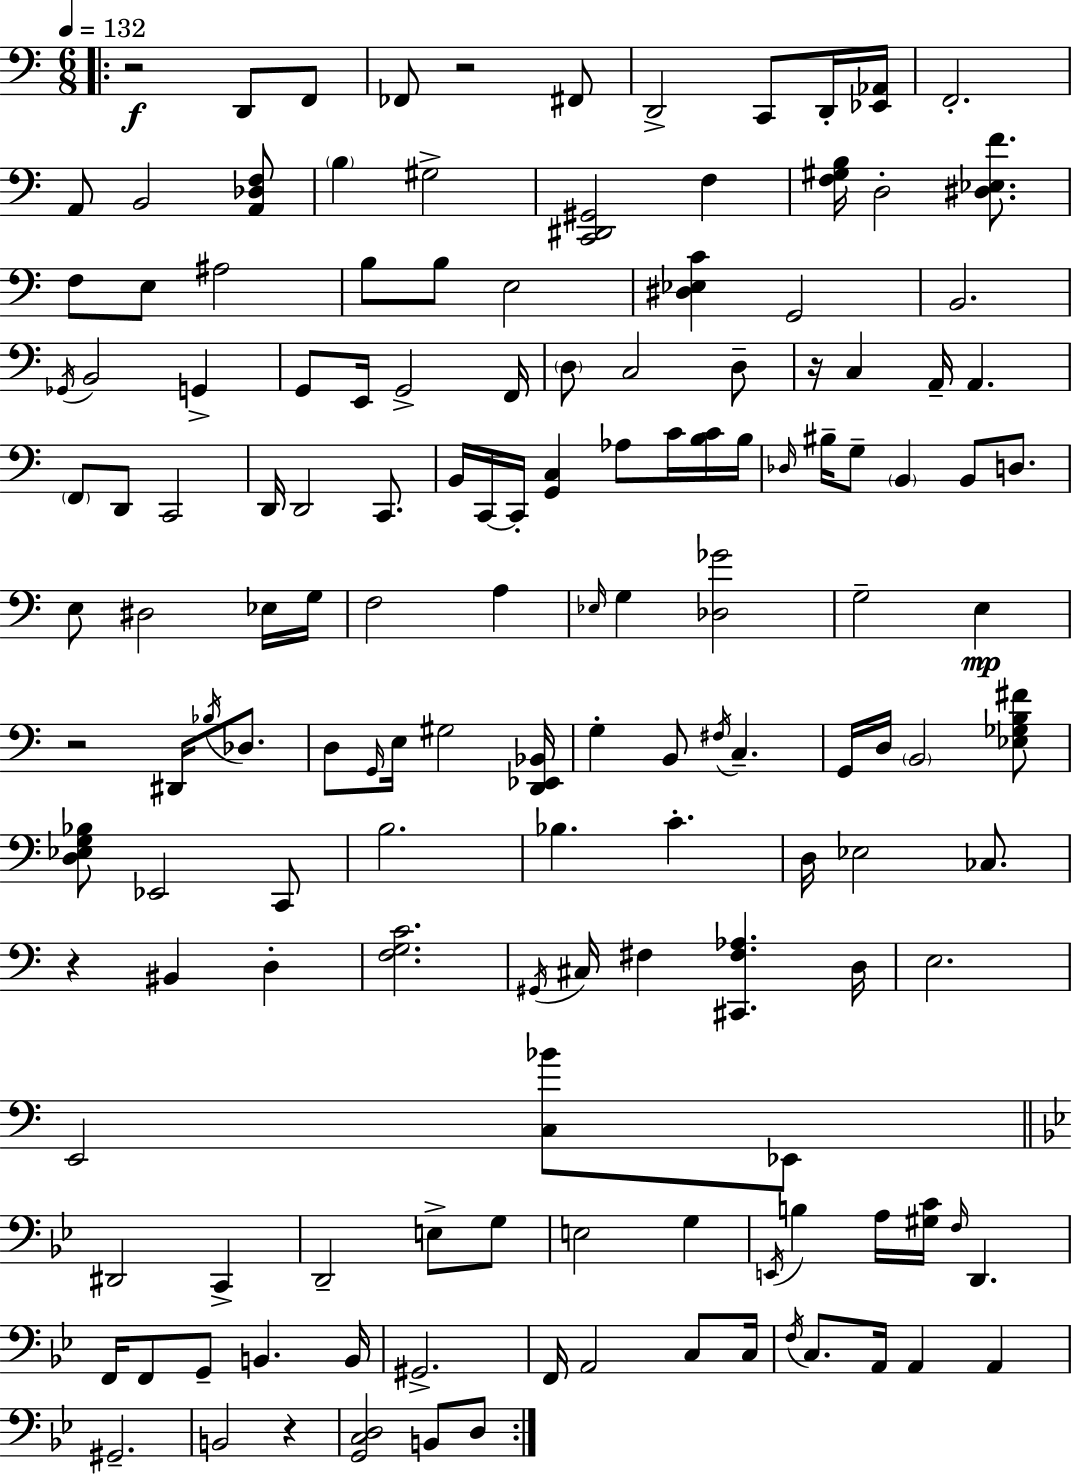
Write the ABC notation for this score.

X:1
T:
M:6/8
L:1/8
Q:1/4=132
K:C clef=bass
|: !f!z4 D,, F,, | _F,, z4 ^F,, | !accent!D,,4 C,, .D,,/2 [_E,,_A,,]/2 | .F,,6 |
A,, B,,4 [A,,_D,F,] | B,2 !accent!^G,4 | [C,,^D,,^G,,]4 F,2 | [F,^G,B,]/2 .D,4 [^D,_E,F]3/2 |
F, E, ^A,4 | B, B, E,4 | [^D,_E,C]2 G,,4 | B,,6 |
{/_G,,/2} B,,4 !accent!=G,,2 | G,, E,,/2 !accent!G,,4 F,,/2 | D, C,4 !tenuto!D, | z/2 C,2 !tenuto!A,,/2 A,,3 |
F,, D,, C,,4 | D,,/2 D,,4 C,,3/2 | B,,/2 C,,/2- .C,,/2 [G,,C,]2 _A, C/2 [B,C]/2 B,/2 | {_D,/2} !tenuto!^B,/2 !tenuto!G, =B,,2 =B,, =D,3/2 |
E, ^D,4 _E,/2 G,/2 | F,4 A,2 | {_E,/2} G,2 [_D,_G]4 | !tenuto!G,4 !mp!E,2 |
z4 ^D,,/2 {/_B,/2} _D,3/2 | D, {G,,/2} E,/2 ^G,4 [D,,_E,,_B,,]/2 | .G,2 B,, {/^F,/2} !tenuto!C,3 | G,,/2 D,/2 B,,4 [_E,_G,B,^F] |
[D,_E,G,_B,] _E,,4 C,, | B,6 | _B,3 .C3 | D,/2 _E,4 _C,3/2 |
z2 ^B,,2 .D,2 | [F,G,C]6 | {/^G,,/2} ^C,/2 ^F,2 [^C,,^F,_A,]3 D,/2 | E,6 |
E,,4 [C,_B] _E,, ||
K:Bb clef=bass
^D,,4 !accent!C,,2 | !tenuto!D,,4 !accent!=E, G, | =E,4 G,2 | {/=E,,/2} =B,2 A,/2 [^G,C]/2 {F,/2} D,,3 |
F,,/2 F,, !tenuto!G,, =B,,3 =B,,/2 | !accent!^G,,6 | F,,/2 A,,4 C, C,/2 | {/F,/2} C,3/2 A,,/2 A,,2 A,,2 |
!tenuto!^G,,6 | =B,,4 z2 | [G,,C,D,]4 =B,, D, :|